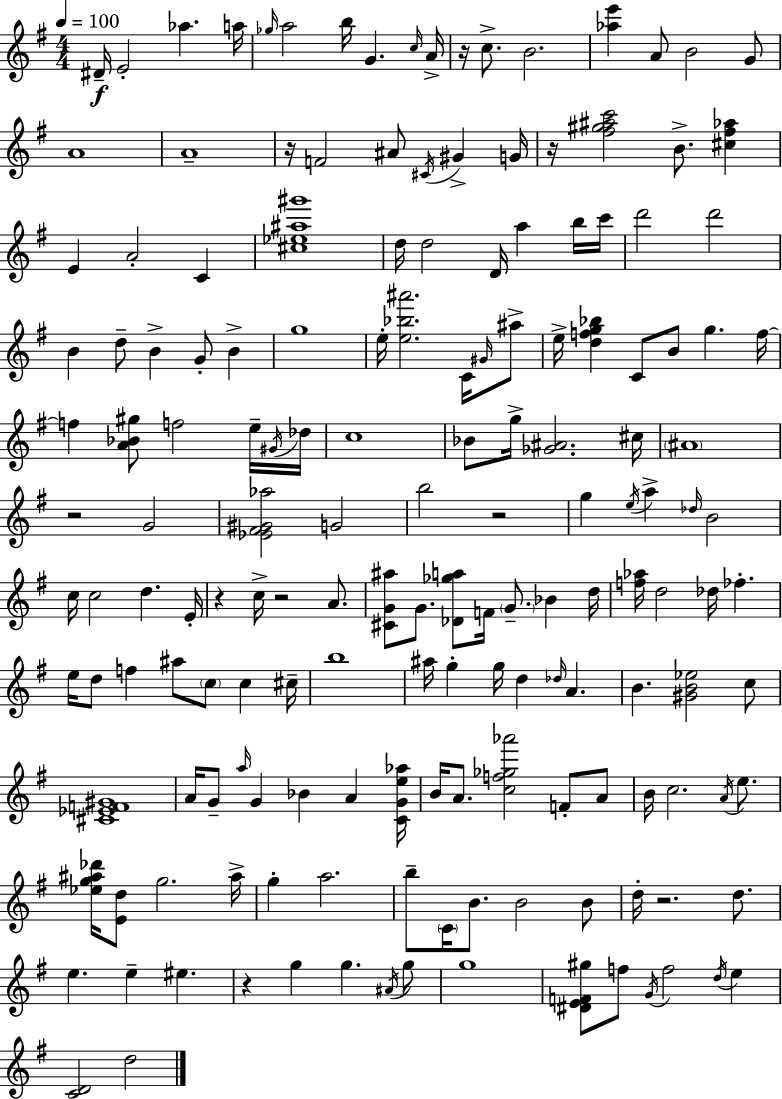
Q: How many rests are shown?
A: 9